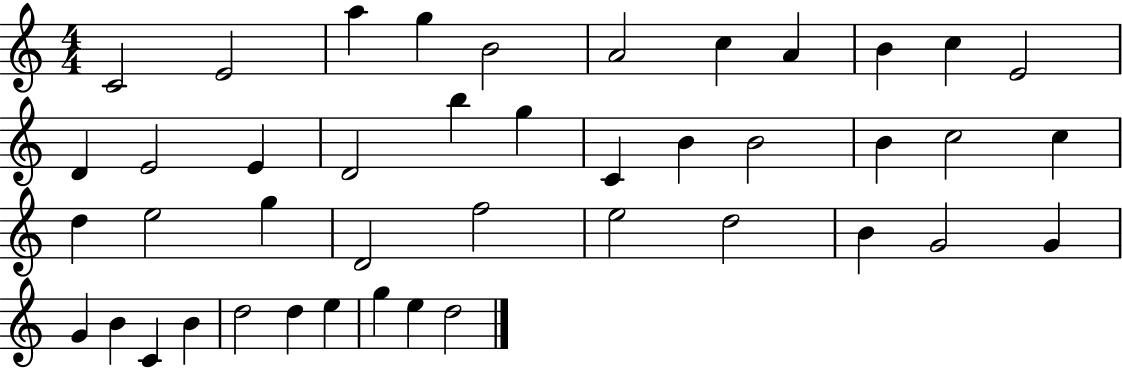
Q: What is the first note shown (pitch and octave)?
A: C4